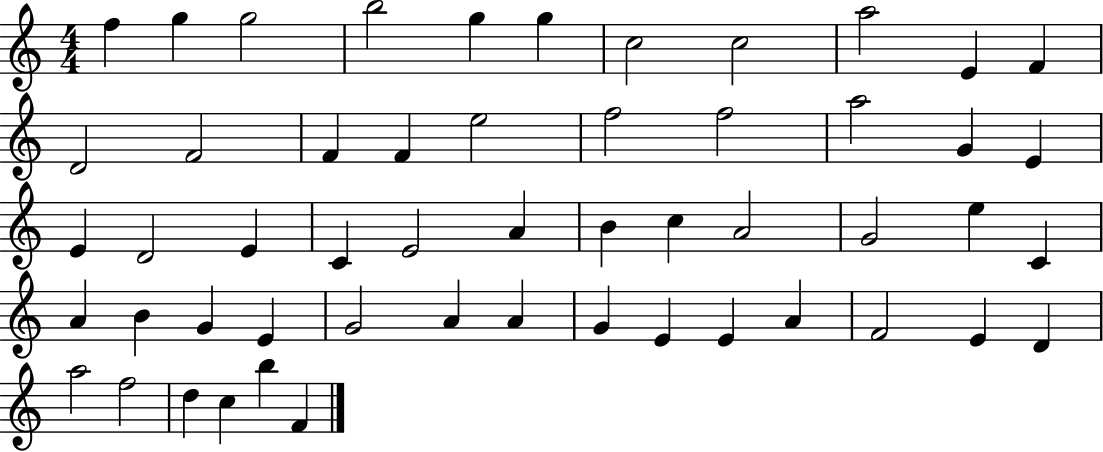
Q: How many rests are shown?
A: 0